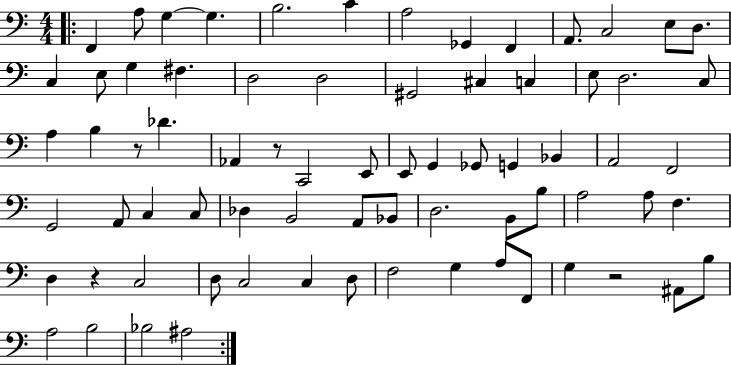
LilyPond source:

{
  \clef bass
  \numericTimeSignature
  \time 4/4
  \key c \major
  \repeat volta 2 { \bar ".|:" f,4 a8 g4~ g4. | b2. c'4 | a2 ges,4 f,4 | a,8. c2 e8 d8. | \break c4 e8 g4 fis4. | d2 d2 | gis,2 cis4 c4 | e8 d2. c8 | \break a4 b4 r8 des'4. | aes,4 r8 c,2 e,8 | e,8 g,4 ges,8 g,4 bes,4 | a,2 f,2 | \break g,2 a,8 c4 c8 | des4 b,2 a,8 bes,8 | d2. b,8 b8 | a2 a8 f4. | \break d4 r4 c2 | d8 c2 c4 d8 | f2 g4 a8 f,8 | g4 r2 ais,8 b8 | \break a2 b2 | bes2 ais2 | }
}